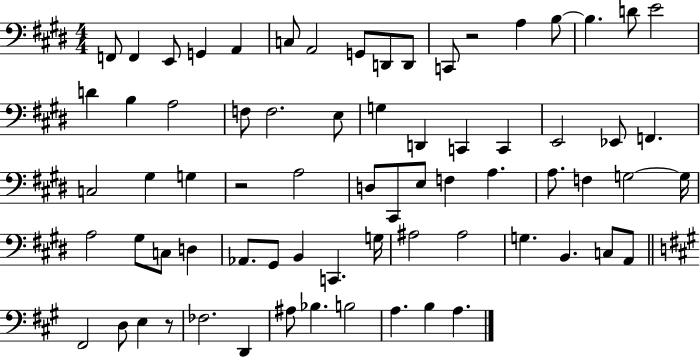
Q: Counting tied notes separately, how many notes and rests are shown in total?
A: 71